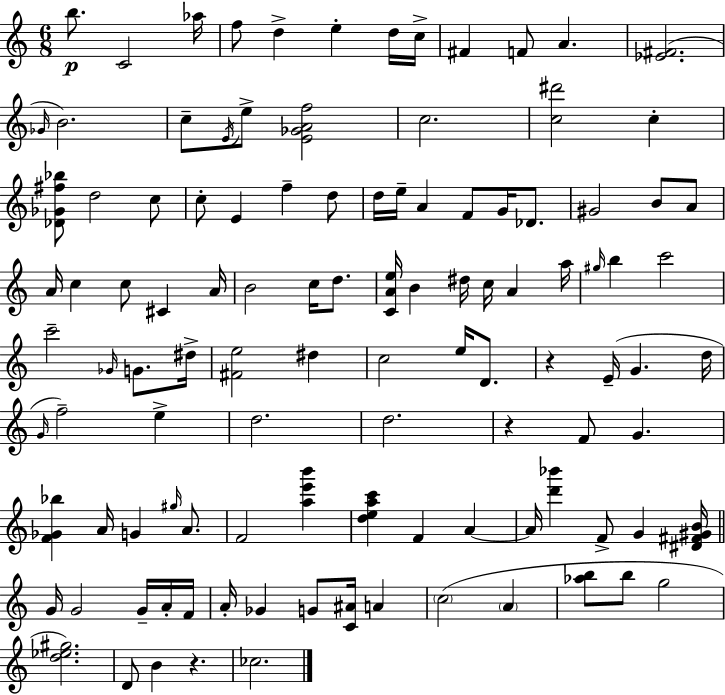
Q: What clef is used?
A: treble